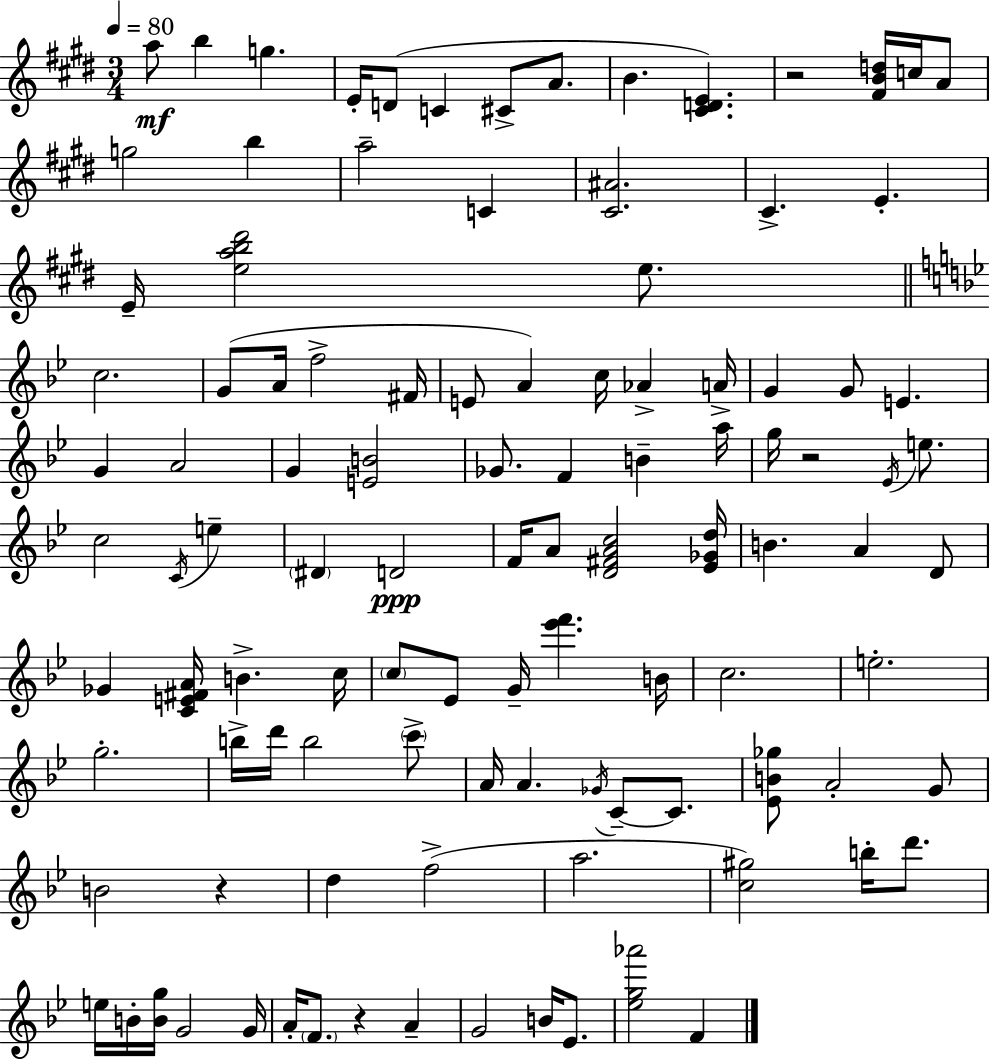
A5/e B5/q G5/q. E4/s D4/e C4/q C#4/e A4/e. B4/q. [C#4,D4,E4]/q. R/h [F#4,B4,D5]/s C5/s A4/e G5/h B5/q A5/h C4/q [C#4,A#4]/h. C#4/q. E4/q. E4/s [E5,A5,B5,D#6]/h E5/e. C5/h. G4/e A4/s F5/h F#4/s E4/e A4/q C5/s Ab4/q A4/s G4/q G4/e E4/q. G4/q A4/h G4/q [E4,B4]/h Gb4/e. F4/q B4/q A5/s G5/s R/h {Eb4/s} E5/e. C5/h {C4/s} E5/q D#4/q D4/h F4/s A4/e [D4,F#4,A4,C5]/h [Eb4,Gb4,D5]/s B4/q. A4/q D4/e Gb4/q [C4,E4,F#4,A4]/s B4/q. C5/s C5/e Eb4/e G4/s [Eb6,F6]/q. B4/s C5/h. E5/h. G5/h. B5/s D6/s B5/h C6/e A4/s A4/q. {Gb4/s} C4/e C4/e. [Eb4,B4,Gb5]/e A4/h G4/e B4/h R/q D5/q F5/h A5/h. [C5,G#5]/h B5/s D6/e. E5/s B4/s [B4,G5]/s G4/h G4/s A4/s F4/e. R/q A4/q G4/h B4/s Eb4/e. [Eb5,G5,Ab6]/h F4/q